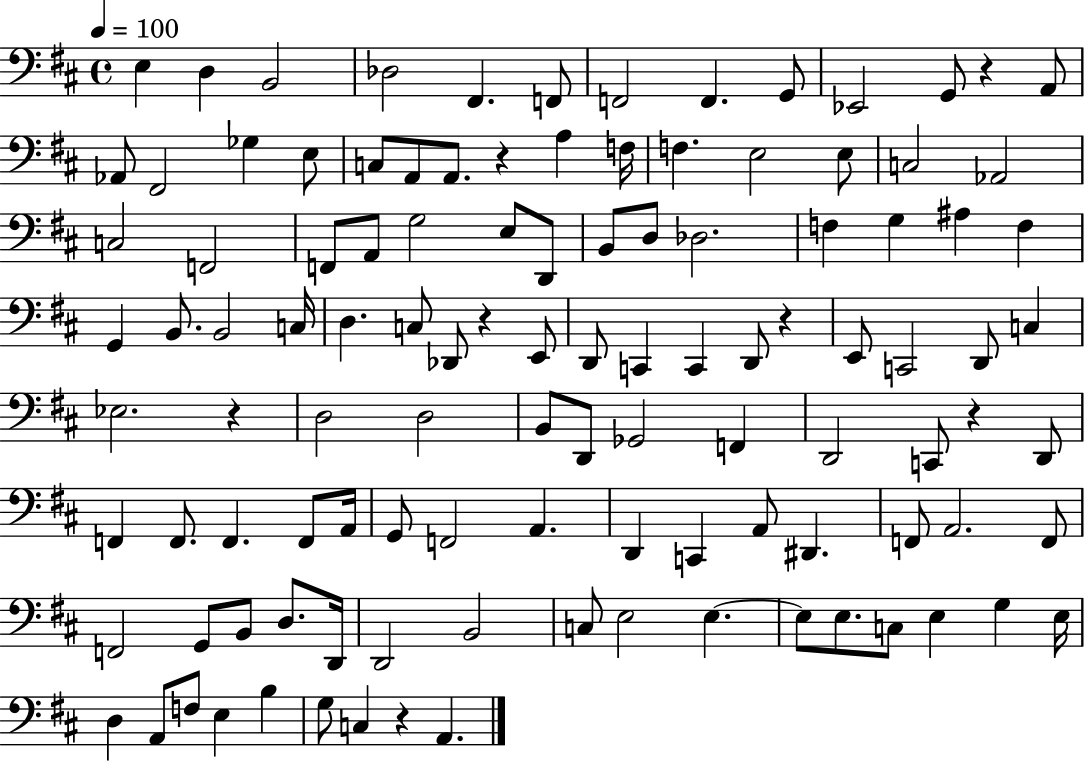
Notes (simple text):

E3/q D3/q B2/h Db3/h F#2/q. F2/e F2/h F2/q. G2/e Eb2/h G2/e R/q A2/e Ab2/e F#2/h Gb3/q E3/e C3/e A2/e A2/e. R/q A3/q F3/s F3/q. E3/h E3/e C3/h Ab2/h C3/h F2/h F2/e A2/e G3/h E3/e D2/e B2/e D3/e Db3/h. F3/q G3/q A#3/q F3/q G2/q B2/e. B2/h C3/s D3/q. C3/e Db2/e R/q E2/e D2/e C2/q C2/q D2/e R/q E2/e C2/h D2/e C3/q Eb3/h. R/q D3/h D3/h B2/e D2/e Gb2/h F2/q D2/h C2/e R/q D2/e F2/q F2/e. F2/q. F2/e A2/s G2/e F2/h A2/q. D2/q C2/q A2/e D#2/q. F2/e A2/h. F2/e F2/h G2/e B2/e D3/e. D2/s D2/h B2/h C3/e E3/h E3/q. E3/e E3/e. C3/e E3/q G3/q E3/s D3/q A2/e F3/e E3/q B3/q G3/e C3/q R/q A2/q.